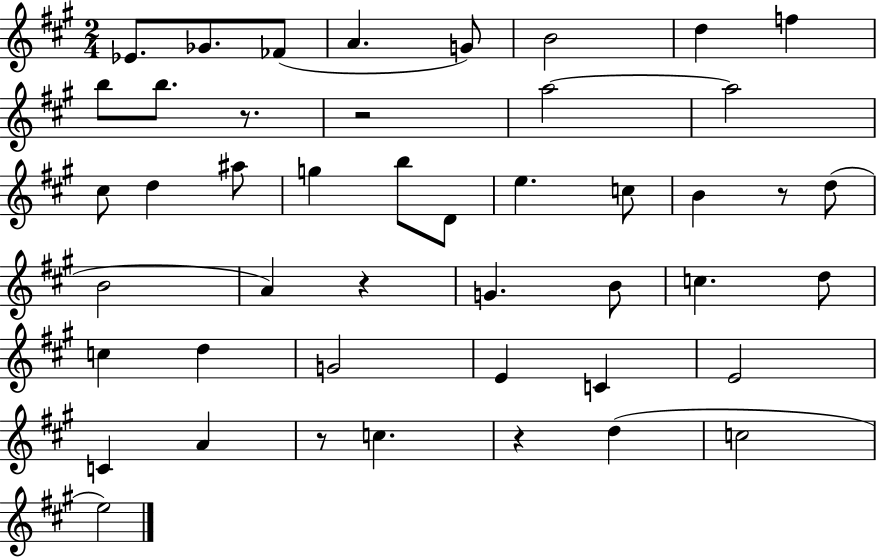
Eb4/e. Gb4/e. Fb4/e A4/q. G4/e B4/h D5/q F5/q B5/e B5/e. R/e. R/h A5/h A5/h C#5/e D5/q A#5/e G5/q B5/e D4/e E5/q. C5/e B4/q R/e D5/e B4/h A4/q R/q G4/q. B4/e C5/q. D5/e C5/q D5/q G4/h E4/q C4/q E4/h C4/q A4/q R/e C5/q. R/q D5/q C5/h E5/h